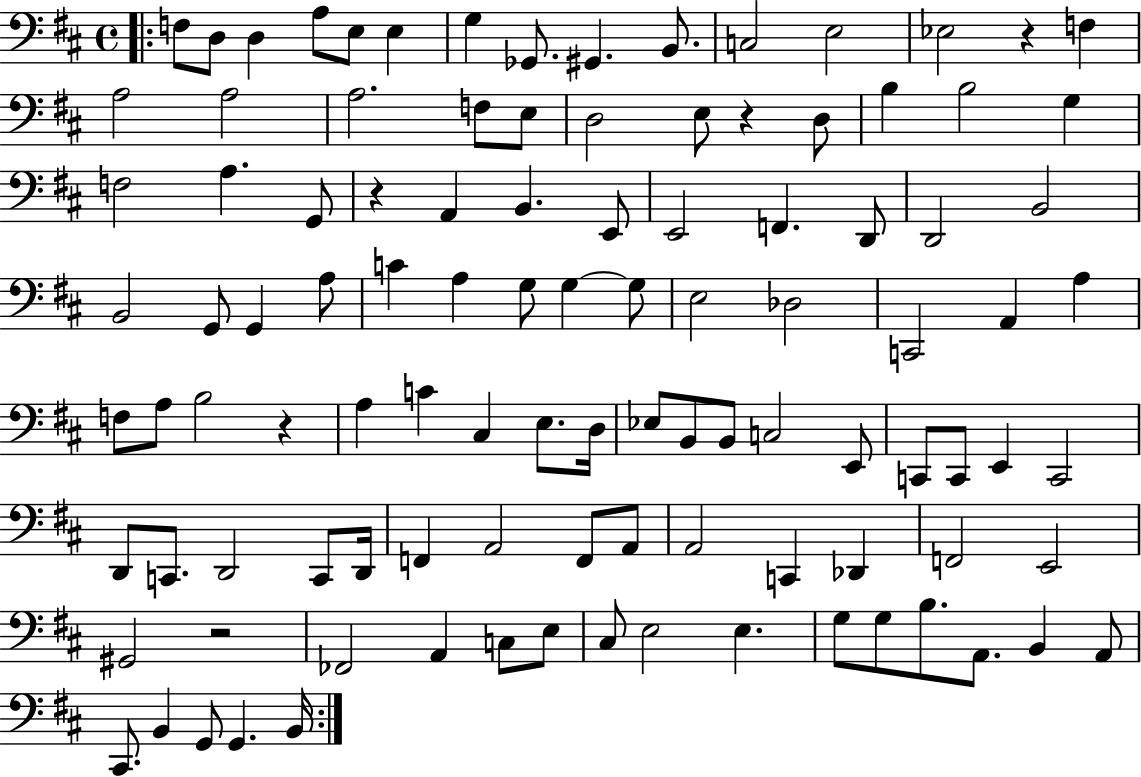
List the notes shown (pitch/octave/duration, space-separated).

F3/e D3/e D3/q A3/e E3/e E3/q G3/q Gb2/e. G#2/q. B2/e. C3/h E3/h Eb3/h R/q F3/q A3/h A3/h A3/h. F3/e E3/e D3/h E3/e R/q D3/e B3/q B3/h G3/q F3/h A3/q. G2/e R/q A2/q B2/q. E2/e E2/h F2/q. D2/e D2/h B2/h B2/h G2/e G2/q A3/e C4/q A3/q G3/e G3/q G3/e E3/h Db3/h C2/h A2/q A3/q F3/e A3/e B3/h R/q A3/q C4/q C#3/q E3/e. D3/s Eb3/e B2/e B2/e C3/h E2/e C2/e C2/e E2/q C2/h D2/e C2/e. D2/h C2/e D2/s F2/q A2/h F2/e A2/e A2/h C2/q Db2/q F2/h E2/h G#2/h R/h Fb2/h A2/q C3/e E3/e C#3/e E3/h E3/q. G3/e G3/e B3/e. A2/e. B2/q A2/e C#2/e. B2/q G2/e G2/q. B2/s